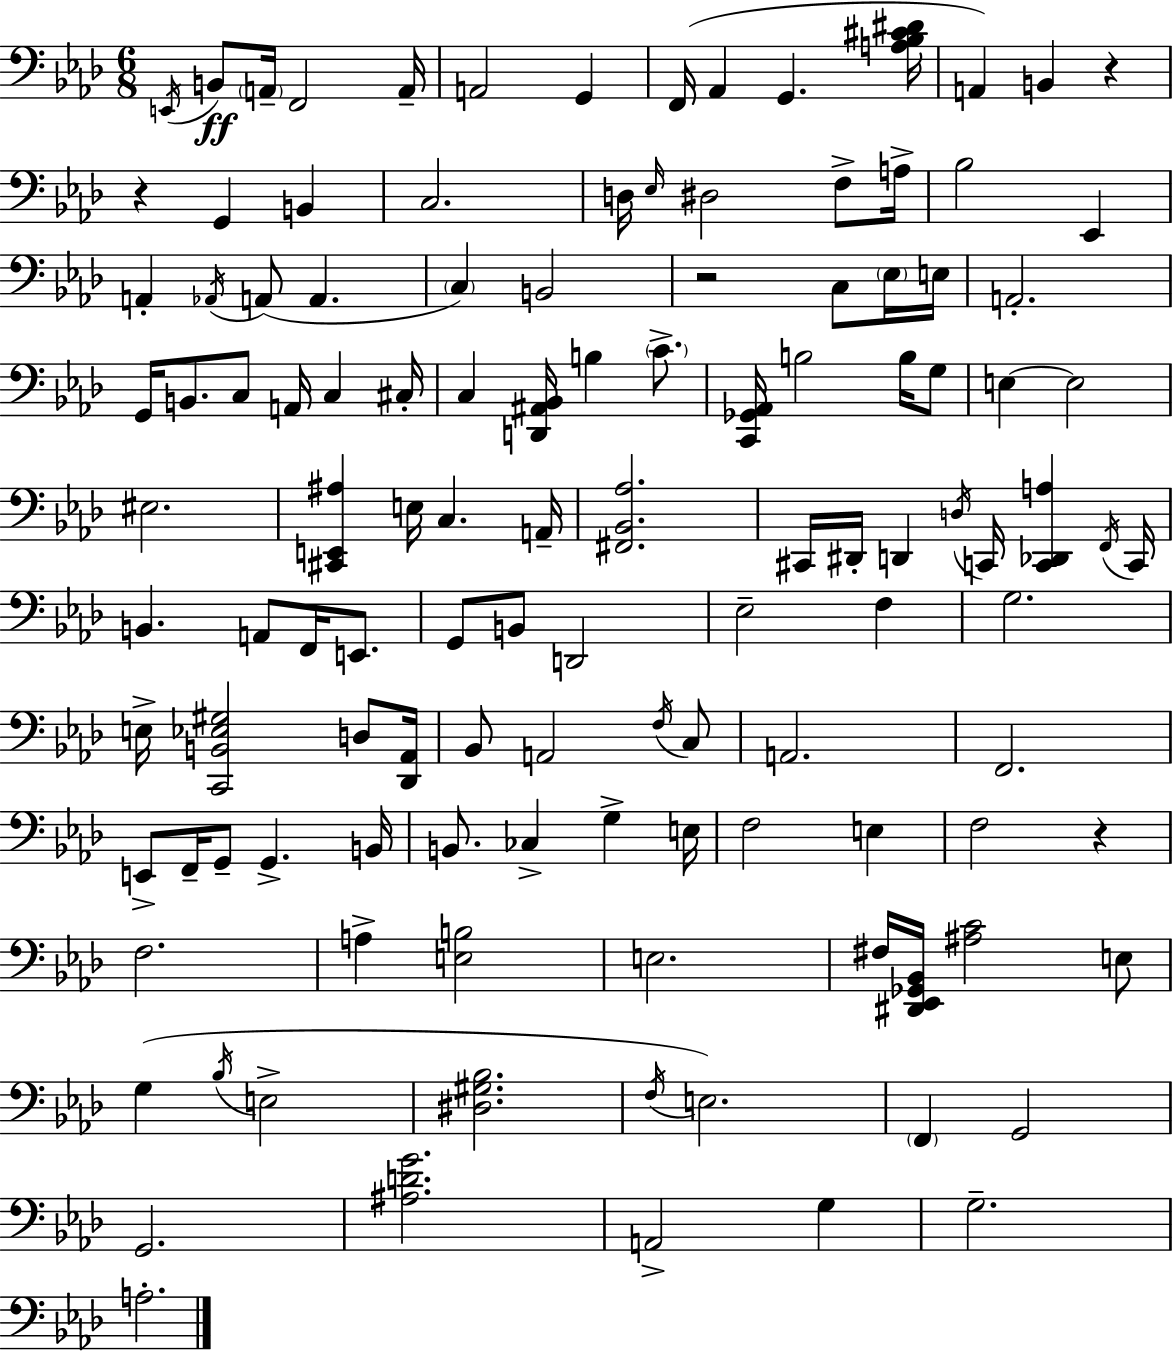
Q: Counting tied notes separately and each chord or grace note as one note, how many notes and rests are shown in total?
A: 121